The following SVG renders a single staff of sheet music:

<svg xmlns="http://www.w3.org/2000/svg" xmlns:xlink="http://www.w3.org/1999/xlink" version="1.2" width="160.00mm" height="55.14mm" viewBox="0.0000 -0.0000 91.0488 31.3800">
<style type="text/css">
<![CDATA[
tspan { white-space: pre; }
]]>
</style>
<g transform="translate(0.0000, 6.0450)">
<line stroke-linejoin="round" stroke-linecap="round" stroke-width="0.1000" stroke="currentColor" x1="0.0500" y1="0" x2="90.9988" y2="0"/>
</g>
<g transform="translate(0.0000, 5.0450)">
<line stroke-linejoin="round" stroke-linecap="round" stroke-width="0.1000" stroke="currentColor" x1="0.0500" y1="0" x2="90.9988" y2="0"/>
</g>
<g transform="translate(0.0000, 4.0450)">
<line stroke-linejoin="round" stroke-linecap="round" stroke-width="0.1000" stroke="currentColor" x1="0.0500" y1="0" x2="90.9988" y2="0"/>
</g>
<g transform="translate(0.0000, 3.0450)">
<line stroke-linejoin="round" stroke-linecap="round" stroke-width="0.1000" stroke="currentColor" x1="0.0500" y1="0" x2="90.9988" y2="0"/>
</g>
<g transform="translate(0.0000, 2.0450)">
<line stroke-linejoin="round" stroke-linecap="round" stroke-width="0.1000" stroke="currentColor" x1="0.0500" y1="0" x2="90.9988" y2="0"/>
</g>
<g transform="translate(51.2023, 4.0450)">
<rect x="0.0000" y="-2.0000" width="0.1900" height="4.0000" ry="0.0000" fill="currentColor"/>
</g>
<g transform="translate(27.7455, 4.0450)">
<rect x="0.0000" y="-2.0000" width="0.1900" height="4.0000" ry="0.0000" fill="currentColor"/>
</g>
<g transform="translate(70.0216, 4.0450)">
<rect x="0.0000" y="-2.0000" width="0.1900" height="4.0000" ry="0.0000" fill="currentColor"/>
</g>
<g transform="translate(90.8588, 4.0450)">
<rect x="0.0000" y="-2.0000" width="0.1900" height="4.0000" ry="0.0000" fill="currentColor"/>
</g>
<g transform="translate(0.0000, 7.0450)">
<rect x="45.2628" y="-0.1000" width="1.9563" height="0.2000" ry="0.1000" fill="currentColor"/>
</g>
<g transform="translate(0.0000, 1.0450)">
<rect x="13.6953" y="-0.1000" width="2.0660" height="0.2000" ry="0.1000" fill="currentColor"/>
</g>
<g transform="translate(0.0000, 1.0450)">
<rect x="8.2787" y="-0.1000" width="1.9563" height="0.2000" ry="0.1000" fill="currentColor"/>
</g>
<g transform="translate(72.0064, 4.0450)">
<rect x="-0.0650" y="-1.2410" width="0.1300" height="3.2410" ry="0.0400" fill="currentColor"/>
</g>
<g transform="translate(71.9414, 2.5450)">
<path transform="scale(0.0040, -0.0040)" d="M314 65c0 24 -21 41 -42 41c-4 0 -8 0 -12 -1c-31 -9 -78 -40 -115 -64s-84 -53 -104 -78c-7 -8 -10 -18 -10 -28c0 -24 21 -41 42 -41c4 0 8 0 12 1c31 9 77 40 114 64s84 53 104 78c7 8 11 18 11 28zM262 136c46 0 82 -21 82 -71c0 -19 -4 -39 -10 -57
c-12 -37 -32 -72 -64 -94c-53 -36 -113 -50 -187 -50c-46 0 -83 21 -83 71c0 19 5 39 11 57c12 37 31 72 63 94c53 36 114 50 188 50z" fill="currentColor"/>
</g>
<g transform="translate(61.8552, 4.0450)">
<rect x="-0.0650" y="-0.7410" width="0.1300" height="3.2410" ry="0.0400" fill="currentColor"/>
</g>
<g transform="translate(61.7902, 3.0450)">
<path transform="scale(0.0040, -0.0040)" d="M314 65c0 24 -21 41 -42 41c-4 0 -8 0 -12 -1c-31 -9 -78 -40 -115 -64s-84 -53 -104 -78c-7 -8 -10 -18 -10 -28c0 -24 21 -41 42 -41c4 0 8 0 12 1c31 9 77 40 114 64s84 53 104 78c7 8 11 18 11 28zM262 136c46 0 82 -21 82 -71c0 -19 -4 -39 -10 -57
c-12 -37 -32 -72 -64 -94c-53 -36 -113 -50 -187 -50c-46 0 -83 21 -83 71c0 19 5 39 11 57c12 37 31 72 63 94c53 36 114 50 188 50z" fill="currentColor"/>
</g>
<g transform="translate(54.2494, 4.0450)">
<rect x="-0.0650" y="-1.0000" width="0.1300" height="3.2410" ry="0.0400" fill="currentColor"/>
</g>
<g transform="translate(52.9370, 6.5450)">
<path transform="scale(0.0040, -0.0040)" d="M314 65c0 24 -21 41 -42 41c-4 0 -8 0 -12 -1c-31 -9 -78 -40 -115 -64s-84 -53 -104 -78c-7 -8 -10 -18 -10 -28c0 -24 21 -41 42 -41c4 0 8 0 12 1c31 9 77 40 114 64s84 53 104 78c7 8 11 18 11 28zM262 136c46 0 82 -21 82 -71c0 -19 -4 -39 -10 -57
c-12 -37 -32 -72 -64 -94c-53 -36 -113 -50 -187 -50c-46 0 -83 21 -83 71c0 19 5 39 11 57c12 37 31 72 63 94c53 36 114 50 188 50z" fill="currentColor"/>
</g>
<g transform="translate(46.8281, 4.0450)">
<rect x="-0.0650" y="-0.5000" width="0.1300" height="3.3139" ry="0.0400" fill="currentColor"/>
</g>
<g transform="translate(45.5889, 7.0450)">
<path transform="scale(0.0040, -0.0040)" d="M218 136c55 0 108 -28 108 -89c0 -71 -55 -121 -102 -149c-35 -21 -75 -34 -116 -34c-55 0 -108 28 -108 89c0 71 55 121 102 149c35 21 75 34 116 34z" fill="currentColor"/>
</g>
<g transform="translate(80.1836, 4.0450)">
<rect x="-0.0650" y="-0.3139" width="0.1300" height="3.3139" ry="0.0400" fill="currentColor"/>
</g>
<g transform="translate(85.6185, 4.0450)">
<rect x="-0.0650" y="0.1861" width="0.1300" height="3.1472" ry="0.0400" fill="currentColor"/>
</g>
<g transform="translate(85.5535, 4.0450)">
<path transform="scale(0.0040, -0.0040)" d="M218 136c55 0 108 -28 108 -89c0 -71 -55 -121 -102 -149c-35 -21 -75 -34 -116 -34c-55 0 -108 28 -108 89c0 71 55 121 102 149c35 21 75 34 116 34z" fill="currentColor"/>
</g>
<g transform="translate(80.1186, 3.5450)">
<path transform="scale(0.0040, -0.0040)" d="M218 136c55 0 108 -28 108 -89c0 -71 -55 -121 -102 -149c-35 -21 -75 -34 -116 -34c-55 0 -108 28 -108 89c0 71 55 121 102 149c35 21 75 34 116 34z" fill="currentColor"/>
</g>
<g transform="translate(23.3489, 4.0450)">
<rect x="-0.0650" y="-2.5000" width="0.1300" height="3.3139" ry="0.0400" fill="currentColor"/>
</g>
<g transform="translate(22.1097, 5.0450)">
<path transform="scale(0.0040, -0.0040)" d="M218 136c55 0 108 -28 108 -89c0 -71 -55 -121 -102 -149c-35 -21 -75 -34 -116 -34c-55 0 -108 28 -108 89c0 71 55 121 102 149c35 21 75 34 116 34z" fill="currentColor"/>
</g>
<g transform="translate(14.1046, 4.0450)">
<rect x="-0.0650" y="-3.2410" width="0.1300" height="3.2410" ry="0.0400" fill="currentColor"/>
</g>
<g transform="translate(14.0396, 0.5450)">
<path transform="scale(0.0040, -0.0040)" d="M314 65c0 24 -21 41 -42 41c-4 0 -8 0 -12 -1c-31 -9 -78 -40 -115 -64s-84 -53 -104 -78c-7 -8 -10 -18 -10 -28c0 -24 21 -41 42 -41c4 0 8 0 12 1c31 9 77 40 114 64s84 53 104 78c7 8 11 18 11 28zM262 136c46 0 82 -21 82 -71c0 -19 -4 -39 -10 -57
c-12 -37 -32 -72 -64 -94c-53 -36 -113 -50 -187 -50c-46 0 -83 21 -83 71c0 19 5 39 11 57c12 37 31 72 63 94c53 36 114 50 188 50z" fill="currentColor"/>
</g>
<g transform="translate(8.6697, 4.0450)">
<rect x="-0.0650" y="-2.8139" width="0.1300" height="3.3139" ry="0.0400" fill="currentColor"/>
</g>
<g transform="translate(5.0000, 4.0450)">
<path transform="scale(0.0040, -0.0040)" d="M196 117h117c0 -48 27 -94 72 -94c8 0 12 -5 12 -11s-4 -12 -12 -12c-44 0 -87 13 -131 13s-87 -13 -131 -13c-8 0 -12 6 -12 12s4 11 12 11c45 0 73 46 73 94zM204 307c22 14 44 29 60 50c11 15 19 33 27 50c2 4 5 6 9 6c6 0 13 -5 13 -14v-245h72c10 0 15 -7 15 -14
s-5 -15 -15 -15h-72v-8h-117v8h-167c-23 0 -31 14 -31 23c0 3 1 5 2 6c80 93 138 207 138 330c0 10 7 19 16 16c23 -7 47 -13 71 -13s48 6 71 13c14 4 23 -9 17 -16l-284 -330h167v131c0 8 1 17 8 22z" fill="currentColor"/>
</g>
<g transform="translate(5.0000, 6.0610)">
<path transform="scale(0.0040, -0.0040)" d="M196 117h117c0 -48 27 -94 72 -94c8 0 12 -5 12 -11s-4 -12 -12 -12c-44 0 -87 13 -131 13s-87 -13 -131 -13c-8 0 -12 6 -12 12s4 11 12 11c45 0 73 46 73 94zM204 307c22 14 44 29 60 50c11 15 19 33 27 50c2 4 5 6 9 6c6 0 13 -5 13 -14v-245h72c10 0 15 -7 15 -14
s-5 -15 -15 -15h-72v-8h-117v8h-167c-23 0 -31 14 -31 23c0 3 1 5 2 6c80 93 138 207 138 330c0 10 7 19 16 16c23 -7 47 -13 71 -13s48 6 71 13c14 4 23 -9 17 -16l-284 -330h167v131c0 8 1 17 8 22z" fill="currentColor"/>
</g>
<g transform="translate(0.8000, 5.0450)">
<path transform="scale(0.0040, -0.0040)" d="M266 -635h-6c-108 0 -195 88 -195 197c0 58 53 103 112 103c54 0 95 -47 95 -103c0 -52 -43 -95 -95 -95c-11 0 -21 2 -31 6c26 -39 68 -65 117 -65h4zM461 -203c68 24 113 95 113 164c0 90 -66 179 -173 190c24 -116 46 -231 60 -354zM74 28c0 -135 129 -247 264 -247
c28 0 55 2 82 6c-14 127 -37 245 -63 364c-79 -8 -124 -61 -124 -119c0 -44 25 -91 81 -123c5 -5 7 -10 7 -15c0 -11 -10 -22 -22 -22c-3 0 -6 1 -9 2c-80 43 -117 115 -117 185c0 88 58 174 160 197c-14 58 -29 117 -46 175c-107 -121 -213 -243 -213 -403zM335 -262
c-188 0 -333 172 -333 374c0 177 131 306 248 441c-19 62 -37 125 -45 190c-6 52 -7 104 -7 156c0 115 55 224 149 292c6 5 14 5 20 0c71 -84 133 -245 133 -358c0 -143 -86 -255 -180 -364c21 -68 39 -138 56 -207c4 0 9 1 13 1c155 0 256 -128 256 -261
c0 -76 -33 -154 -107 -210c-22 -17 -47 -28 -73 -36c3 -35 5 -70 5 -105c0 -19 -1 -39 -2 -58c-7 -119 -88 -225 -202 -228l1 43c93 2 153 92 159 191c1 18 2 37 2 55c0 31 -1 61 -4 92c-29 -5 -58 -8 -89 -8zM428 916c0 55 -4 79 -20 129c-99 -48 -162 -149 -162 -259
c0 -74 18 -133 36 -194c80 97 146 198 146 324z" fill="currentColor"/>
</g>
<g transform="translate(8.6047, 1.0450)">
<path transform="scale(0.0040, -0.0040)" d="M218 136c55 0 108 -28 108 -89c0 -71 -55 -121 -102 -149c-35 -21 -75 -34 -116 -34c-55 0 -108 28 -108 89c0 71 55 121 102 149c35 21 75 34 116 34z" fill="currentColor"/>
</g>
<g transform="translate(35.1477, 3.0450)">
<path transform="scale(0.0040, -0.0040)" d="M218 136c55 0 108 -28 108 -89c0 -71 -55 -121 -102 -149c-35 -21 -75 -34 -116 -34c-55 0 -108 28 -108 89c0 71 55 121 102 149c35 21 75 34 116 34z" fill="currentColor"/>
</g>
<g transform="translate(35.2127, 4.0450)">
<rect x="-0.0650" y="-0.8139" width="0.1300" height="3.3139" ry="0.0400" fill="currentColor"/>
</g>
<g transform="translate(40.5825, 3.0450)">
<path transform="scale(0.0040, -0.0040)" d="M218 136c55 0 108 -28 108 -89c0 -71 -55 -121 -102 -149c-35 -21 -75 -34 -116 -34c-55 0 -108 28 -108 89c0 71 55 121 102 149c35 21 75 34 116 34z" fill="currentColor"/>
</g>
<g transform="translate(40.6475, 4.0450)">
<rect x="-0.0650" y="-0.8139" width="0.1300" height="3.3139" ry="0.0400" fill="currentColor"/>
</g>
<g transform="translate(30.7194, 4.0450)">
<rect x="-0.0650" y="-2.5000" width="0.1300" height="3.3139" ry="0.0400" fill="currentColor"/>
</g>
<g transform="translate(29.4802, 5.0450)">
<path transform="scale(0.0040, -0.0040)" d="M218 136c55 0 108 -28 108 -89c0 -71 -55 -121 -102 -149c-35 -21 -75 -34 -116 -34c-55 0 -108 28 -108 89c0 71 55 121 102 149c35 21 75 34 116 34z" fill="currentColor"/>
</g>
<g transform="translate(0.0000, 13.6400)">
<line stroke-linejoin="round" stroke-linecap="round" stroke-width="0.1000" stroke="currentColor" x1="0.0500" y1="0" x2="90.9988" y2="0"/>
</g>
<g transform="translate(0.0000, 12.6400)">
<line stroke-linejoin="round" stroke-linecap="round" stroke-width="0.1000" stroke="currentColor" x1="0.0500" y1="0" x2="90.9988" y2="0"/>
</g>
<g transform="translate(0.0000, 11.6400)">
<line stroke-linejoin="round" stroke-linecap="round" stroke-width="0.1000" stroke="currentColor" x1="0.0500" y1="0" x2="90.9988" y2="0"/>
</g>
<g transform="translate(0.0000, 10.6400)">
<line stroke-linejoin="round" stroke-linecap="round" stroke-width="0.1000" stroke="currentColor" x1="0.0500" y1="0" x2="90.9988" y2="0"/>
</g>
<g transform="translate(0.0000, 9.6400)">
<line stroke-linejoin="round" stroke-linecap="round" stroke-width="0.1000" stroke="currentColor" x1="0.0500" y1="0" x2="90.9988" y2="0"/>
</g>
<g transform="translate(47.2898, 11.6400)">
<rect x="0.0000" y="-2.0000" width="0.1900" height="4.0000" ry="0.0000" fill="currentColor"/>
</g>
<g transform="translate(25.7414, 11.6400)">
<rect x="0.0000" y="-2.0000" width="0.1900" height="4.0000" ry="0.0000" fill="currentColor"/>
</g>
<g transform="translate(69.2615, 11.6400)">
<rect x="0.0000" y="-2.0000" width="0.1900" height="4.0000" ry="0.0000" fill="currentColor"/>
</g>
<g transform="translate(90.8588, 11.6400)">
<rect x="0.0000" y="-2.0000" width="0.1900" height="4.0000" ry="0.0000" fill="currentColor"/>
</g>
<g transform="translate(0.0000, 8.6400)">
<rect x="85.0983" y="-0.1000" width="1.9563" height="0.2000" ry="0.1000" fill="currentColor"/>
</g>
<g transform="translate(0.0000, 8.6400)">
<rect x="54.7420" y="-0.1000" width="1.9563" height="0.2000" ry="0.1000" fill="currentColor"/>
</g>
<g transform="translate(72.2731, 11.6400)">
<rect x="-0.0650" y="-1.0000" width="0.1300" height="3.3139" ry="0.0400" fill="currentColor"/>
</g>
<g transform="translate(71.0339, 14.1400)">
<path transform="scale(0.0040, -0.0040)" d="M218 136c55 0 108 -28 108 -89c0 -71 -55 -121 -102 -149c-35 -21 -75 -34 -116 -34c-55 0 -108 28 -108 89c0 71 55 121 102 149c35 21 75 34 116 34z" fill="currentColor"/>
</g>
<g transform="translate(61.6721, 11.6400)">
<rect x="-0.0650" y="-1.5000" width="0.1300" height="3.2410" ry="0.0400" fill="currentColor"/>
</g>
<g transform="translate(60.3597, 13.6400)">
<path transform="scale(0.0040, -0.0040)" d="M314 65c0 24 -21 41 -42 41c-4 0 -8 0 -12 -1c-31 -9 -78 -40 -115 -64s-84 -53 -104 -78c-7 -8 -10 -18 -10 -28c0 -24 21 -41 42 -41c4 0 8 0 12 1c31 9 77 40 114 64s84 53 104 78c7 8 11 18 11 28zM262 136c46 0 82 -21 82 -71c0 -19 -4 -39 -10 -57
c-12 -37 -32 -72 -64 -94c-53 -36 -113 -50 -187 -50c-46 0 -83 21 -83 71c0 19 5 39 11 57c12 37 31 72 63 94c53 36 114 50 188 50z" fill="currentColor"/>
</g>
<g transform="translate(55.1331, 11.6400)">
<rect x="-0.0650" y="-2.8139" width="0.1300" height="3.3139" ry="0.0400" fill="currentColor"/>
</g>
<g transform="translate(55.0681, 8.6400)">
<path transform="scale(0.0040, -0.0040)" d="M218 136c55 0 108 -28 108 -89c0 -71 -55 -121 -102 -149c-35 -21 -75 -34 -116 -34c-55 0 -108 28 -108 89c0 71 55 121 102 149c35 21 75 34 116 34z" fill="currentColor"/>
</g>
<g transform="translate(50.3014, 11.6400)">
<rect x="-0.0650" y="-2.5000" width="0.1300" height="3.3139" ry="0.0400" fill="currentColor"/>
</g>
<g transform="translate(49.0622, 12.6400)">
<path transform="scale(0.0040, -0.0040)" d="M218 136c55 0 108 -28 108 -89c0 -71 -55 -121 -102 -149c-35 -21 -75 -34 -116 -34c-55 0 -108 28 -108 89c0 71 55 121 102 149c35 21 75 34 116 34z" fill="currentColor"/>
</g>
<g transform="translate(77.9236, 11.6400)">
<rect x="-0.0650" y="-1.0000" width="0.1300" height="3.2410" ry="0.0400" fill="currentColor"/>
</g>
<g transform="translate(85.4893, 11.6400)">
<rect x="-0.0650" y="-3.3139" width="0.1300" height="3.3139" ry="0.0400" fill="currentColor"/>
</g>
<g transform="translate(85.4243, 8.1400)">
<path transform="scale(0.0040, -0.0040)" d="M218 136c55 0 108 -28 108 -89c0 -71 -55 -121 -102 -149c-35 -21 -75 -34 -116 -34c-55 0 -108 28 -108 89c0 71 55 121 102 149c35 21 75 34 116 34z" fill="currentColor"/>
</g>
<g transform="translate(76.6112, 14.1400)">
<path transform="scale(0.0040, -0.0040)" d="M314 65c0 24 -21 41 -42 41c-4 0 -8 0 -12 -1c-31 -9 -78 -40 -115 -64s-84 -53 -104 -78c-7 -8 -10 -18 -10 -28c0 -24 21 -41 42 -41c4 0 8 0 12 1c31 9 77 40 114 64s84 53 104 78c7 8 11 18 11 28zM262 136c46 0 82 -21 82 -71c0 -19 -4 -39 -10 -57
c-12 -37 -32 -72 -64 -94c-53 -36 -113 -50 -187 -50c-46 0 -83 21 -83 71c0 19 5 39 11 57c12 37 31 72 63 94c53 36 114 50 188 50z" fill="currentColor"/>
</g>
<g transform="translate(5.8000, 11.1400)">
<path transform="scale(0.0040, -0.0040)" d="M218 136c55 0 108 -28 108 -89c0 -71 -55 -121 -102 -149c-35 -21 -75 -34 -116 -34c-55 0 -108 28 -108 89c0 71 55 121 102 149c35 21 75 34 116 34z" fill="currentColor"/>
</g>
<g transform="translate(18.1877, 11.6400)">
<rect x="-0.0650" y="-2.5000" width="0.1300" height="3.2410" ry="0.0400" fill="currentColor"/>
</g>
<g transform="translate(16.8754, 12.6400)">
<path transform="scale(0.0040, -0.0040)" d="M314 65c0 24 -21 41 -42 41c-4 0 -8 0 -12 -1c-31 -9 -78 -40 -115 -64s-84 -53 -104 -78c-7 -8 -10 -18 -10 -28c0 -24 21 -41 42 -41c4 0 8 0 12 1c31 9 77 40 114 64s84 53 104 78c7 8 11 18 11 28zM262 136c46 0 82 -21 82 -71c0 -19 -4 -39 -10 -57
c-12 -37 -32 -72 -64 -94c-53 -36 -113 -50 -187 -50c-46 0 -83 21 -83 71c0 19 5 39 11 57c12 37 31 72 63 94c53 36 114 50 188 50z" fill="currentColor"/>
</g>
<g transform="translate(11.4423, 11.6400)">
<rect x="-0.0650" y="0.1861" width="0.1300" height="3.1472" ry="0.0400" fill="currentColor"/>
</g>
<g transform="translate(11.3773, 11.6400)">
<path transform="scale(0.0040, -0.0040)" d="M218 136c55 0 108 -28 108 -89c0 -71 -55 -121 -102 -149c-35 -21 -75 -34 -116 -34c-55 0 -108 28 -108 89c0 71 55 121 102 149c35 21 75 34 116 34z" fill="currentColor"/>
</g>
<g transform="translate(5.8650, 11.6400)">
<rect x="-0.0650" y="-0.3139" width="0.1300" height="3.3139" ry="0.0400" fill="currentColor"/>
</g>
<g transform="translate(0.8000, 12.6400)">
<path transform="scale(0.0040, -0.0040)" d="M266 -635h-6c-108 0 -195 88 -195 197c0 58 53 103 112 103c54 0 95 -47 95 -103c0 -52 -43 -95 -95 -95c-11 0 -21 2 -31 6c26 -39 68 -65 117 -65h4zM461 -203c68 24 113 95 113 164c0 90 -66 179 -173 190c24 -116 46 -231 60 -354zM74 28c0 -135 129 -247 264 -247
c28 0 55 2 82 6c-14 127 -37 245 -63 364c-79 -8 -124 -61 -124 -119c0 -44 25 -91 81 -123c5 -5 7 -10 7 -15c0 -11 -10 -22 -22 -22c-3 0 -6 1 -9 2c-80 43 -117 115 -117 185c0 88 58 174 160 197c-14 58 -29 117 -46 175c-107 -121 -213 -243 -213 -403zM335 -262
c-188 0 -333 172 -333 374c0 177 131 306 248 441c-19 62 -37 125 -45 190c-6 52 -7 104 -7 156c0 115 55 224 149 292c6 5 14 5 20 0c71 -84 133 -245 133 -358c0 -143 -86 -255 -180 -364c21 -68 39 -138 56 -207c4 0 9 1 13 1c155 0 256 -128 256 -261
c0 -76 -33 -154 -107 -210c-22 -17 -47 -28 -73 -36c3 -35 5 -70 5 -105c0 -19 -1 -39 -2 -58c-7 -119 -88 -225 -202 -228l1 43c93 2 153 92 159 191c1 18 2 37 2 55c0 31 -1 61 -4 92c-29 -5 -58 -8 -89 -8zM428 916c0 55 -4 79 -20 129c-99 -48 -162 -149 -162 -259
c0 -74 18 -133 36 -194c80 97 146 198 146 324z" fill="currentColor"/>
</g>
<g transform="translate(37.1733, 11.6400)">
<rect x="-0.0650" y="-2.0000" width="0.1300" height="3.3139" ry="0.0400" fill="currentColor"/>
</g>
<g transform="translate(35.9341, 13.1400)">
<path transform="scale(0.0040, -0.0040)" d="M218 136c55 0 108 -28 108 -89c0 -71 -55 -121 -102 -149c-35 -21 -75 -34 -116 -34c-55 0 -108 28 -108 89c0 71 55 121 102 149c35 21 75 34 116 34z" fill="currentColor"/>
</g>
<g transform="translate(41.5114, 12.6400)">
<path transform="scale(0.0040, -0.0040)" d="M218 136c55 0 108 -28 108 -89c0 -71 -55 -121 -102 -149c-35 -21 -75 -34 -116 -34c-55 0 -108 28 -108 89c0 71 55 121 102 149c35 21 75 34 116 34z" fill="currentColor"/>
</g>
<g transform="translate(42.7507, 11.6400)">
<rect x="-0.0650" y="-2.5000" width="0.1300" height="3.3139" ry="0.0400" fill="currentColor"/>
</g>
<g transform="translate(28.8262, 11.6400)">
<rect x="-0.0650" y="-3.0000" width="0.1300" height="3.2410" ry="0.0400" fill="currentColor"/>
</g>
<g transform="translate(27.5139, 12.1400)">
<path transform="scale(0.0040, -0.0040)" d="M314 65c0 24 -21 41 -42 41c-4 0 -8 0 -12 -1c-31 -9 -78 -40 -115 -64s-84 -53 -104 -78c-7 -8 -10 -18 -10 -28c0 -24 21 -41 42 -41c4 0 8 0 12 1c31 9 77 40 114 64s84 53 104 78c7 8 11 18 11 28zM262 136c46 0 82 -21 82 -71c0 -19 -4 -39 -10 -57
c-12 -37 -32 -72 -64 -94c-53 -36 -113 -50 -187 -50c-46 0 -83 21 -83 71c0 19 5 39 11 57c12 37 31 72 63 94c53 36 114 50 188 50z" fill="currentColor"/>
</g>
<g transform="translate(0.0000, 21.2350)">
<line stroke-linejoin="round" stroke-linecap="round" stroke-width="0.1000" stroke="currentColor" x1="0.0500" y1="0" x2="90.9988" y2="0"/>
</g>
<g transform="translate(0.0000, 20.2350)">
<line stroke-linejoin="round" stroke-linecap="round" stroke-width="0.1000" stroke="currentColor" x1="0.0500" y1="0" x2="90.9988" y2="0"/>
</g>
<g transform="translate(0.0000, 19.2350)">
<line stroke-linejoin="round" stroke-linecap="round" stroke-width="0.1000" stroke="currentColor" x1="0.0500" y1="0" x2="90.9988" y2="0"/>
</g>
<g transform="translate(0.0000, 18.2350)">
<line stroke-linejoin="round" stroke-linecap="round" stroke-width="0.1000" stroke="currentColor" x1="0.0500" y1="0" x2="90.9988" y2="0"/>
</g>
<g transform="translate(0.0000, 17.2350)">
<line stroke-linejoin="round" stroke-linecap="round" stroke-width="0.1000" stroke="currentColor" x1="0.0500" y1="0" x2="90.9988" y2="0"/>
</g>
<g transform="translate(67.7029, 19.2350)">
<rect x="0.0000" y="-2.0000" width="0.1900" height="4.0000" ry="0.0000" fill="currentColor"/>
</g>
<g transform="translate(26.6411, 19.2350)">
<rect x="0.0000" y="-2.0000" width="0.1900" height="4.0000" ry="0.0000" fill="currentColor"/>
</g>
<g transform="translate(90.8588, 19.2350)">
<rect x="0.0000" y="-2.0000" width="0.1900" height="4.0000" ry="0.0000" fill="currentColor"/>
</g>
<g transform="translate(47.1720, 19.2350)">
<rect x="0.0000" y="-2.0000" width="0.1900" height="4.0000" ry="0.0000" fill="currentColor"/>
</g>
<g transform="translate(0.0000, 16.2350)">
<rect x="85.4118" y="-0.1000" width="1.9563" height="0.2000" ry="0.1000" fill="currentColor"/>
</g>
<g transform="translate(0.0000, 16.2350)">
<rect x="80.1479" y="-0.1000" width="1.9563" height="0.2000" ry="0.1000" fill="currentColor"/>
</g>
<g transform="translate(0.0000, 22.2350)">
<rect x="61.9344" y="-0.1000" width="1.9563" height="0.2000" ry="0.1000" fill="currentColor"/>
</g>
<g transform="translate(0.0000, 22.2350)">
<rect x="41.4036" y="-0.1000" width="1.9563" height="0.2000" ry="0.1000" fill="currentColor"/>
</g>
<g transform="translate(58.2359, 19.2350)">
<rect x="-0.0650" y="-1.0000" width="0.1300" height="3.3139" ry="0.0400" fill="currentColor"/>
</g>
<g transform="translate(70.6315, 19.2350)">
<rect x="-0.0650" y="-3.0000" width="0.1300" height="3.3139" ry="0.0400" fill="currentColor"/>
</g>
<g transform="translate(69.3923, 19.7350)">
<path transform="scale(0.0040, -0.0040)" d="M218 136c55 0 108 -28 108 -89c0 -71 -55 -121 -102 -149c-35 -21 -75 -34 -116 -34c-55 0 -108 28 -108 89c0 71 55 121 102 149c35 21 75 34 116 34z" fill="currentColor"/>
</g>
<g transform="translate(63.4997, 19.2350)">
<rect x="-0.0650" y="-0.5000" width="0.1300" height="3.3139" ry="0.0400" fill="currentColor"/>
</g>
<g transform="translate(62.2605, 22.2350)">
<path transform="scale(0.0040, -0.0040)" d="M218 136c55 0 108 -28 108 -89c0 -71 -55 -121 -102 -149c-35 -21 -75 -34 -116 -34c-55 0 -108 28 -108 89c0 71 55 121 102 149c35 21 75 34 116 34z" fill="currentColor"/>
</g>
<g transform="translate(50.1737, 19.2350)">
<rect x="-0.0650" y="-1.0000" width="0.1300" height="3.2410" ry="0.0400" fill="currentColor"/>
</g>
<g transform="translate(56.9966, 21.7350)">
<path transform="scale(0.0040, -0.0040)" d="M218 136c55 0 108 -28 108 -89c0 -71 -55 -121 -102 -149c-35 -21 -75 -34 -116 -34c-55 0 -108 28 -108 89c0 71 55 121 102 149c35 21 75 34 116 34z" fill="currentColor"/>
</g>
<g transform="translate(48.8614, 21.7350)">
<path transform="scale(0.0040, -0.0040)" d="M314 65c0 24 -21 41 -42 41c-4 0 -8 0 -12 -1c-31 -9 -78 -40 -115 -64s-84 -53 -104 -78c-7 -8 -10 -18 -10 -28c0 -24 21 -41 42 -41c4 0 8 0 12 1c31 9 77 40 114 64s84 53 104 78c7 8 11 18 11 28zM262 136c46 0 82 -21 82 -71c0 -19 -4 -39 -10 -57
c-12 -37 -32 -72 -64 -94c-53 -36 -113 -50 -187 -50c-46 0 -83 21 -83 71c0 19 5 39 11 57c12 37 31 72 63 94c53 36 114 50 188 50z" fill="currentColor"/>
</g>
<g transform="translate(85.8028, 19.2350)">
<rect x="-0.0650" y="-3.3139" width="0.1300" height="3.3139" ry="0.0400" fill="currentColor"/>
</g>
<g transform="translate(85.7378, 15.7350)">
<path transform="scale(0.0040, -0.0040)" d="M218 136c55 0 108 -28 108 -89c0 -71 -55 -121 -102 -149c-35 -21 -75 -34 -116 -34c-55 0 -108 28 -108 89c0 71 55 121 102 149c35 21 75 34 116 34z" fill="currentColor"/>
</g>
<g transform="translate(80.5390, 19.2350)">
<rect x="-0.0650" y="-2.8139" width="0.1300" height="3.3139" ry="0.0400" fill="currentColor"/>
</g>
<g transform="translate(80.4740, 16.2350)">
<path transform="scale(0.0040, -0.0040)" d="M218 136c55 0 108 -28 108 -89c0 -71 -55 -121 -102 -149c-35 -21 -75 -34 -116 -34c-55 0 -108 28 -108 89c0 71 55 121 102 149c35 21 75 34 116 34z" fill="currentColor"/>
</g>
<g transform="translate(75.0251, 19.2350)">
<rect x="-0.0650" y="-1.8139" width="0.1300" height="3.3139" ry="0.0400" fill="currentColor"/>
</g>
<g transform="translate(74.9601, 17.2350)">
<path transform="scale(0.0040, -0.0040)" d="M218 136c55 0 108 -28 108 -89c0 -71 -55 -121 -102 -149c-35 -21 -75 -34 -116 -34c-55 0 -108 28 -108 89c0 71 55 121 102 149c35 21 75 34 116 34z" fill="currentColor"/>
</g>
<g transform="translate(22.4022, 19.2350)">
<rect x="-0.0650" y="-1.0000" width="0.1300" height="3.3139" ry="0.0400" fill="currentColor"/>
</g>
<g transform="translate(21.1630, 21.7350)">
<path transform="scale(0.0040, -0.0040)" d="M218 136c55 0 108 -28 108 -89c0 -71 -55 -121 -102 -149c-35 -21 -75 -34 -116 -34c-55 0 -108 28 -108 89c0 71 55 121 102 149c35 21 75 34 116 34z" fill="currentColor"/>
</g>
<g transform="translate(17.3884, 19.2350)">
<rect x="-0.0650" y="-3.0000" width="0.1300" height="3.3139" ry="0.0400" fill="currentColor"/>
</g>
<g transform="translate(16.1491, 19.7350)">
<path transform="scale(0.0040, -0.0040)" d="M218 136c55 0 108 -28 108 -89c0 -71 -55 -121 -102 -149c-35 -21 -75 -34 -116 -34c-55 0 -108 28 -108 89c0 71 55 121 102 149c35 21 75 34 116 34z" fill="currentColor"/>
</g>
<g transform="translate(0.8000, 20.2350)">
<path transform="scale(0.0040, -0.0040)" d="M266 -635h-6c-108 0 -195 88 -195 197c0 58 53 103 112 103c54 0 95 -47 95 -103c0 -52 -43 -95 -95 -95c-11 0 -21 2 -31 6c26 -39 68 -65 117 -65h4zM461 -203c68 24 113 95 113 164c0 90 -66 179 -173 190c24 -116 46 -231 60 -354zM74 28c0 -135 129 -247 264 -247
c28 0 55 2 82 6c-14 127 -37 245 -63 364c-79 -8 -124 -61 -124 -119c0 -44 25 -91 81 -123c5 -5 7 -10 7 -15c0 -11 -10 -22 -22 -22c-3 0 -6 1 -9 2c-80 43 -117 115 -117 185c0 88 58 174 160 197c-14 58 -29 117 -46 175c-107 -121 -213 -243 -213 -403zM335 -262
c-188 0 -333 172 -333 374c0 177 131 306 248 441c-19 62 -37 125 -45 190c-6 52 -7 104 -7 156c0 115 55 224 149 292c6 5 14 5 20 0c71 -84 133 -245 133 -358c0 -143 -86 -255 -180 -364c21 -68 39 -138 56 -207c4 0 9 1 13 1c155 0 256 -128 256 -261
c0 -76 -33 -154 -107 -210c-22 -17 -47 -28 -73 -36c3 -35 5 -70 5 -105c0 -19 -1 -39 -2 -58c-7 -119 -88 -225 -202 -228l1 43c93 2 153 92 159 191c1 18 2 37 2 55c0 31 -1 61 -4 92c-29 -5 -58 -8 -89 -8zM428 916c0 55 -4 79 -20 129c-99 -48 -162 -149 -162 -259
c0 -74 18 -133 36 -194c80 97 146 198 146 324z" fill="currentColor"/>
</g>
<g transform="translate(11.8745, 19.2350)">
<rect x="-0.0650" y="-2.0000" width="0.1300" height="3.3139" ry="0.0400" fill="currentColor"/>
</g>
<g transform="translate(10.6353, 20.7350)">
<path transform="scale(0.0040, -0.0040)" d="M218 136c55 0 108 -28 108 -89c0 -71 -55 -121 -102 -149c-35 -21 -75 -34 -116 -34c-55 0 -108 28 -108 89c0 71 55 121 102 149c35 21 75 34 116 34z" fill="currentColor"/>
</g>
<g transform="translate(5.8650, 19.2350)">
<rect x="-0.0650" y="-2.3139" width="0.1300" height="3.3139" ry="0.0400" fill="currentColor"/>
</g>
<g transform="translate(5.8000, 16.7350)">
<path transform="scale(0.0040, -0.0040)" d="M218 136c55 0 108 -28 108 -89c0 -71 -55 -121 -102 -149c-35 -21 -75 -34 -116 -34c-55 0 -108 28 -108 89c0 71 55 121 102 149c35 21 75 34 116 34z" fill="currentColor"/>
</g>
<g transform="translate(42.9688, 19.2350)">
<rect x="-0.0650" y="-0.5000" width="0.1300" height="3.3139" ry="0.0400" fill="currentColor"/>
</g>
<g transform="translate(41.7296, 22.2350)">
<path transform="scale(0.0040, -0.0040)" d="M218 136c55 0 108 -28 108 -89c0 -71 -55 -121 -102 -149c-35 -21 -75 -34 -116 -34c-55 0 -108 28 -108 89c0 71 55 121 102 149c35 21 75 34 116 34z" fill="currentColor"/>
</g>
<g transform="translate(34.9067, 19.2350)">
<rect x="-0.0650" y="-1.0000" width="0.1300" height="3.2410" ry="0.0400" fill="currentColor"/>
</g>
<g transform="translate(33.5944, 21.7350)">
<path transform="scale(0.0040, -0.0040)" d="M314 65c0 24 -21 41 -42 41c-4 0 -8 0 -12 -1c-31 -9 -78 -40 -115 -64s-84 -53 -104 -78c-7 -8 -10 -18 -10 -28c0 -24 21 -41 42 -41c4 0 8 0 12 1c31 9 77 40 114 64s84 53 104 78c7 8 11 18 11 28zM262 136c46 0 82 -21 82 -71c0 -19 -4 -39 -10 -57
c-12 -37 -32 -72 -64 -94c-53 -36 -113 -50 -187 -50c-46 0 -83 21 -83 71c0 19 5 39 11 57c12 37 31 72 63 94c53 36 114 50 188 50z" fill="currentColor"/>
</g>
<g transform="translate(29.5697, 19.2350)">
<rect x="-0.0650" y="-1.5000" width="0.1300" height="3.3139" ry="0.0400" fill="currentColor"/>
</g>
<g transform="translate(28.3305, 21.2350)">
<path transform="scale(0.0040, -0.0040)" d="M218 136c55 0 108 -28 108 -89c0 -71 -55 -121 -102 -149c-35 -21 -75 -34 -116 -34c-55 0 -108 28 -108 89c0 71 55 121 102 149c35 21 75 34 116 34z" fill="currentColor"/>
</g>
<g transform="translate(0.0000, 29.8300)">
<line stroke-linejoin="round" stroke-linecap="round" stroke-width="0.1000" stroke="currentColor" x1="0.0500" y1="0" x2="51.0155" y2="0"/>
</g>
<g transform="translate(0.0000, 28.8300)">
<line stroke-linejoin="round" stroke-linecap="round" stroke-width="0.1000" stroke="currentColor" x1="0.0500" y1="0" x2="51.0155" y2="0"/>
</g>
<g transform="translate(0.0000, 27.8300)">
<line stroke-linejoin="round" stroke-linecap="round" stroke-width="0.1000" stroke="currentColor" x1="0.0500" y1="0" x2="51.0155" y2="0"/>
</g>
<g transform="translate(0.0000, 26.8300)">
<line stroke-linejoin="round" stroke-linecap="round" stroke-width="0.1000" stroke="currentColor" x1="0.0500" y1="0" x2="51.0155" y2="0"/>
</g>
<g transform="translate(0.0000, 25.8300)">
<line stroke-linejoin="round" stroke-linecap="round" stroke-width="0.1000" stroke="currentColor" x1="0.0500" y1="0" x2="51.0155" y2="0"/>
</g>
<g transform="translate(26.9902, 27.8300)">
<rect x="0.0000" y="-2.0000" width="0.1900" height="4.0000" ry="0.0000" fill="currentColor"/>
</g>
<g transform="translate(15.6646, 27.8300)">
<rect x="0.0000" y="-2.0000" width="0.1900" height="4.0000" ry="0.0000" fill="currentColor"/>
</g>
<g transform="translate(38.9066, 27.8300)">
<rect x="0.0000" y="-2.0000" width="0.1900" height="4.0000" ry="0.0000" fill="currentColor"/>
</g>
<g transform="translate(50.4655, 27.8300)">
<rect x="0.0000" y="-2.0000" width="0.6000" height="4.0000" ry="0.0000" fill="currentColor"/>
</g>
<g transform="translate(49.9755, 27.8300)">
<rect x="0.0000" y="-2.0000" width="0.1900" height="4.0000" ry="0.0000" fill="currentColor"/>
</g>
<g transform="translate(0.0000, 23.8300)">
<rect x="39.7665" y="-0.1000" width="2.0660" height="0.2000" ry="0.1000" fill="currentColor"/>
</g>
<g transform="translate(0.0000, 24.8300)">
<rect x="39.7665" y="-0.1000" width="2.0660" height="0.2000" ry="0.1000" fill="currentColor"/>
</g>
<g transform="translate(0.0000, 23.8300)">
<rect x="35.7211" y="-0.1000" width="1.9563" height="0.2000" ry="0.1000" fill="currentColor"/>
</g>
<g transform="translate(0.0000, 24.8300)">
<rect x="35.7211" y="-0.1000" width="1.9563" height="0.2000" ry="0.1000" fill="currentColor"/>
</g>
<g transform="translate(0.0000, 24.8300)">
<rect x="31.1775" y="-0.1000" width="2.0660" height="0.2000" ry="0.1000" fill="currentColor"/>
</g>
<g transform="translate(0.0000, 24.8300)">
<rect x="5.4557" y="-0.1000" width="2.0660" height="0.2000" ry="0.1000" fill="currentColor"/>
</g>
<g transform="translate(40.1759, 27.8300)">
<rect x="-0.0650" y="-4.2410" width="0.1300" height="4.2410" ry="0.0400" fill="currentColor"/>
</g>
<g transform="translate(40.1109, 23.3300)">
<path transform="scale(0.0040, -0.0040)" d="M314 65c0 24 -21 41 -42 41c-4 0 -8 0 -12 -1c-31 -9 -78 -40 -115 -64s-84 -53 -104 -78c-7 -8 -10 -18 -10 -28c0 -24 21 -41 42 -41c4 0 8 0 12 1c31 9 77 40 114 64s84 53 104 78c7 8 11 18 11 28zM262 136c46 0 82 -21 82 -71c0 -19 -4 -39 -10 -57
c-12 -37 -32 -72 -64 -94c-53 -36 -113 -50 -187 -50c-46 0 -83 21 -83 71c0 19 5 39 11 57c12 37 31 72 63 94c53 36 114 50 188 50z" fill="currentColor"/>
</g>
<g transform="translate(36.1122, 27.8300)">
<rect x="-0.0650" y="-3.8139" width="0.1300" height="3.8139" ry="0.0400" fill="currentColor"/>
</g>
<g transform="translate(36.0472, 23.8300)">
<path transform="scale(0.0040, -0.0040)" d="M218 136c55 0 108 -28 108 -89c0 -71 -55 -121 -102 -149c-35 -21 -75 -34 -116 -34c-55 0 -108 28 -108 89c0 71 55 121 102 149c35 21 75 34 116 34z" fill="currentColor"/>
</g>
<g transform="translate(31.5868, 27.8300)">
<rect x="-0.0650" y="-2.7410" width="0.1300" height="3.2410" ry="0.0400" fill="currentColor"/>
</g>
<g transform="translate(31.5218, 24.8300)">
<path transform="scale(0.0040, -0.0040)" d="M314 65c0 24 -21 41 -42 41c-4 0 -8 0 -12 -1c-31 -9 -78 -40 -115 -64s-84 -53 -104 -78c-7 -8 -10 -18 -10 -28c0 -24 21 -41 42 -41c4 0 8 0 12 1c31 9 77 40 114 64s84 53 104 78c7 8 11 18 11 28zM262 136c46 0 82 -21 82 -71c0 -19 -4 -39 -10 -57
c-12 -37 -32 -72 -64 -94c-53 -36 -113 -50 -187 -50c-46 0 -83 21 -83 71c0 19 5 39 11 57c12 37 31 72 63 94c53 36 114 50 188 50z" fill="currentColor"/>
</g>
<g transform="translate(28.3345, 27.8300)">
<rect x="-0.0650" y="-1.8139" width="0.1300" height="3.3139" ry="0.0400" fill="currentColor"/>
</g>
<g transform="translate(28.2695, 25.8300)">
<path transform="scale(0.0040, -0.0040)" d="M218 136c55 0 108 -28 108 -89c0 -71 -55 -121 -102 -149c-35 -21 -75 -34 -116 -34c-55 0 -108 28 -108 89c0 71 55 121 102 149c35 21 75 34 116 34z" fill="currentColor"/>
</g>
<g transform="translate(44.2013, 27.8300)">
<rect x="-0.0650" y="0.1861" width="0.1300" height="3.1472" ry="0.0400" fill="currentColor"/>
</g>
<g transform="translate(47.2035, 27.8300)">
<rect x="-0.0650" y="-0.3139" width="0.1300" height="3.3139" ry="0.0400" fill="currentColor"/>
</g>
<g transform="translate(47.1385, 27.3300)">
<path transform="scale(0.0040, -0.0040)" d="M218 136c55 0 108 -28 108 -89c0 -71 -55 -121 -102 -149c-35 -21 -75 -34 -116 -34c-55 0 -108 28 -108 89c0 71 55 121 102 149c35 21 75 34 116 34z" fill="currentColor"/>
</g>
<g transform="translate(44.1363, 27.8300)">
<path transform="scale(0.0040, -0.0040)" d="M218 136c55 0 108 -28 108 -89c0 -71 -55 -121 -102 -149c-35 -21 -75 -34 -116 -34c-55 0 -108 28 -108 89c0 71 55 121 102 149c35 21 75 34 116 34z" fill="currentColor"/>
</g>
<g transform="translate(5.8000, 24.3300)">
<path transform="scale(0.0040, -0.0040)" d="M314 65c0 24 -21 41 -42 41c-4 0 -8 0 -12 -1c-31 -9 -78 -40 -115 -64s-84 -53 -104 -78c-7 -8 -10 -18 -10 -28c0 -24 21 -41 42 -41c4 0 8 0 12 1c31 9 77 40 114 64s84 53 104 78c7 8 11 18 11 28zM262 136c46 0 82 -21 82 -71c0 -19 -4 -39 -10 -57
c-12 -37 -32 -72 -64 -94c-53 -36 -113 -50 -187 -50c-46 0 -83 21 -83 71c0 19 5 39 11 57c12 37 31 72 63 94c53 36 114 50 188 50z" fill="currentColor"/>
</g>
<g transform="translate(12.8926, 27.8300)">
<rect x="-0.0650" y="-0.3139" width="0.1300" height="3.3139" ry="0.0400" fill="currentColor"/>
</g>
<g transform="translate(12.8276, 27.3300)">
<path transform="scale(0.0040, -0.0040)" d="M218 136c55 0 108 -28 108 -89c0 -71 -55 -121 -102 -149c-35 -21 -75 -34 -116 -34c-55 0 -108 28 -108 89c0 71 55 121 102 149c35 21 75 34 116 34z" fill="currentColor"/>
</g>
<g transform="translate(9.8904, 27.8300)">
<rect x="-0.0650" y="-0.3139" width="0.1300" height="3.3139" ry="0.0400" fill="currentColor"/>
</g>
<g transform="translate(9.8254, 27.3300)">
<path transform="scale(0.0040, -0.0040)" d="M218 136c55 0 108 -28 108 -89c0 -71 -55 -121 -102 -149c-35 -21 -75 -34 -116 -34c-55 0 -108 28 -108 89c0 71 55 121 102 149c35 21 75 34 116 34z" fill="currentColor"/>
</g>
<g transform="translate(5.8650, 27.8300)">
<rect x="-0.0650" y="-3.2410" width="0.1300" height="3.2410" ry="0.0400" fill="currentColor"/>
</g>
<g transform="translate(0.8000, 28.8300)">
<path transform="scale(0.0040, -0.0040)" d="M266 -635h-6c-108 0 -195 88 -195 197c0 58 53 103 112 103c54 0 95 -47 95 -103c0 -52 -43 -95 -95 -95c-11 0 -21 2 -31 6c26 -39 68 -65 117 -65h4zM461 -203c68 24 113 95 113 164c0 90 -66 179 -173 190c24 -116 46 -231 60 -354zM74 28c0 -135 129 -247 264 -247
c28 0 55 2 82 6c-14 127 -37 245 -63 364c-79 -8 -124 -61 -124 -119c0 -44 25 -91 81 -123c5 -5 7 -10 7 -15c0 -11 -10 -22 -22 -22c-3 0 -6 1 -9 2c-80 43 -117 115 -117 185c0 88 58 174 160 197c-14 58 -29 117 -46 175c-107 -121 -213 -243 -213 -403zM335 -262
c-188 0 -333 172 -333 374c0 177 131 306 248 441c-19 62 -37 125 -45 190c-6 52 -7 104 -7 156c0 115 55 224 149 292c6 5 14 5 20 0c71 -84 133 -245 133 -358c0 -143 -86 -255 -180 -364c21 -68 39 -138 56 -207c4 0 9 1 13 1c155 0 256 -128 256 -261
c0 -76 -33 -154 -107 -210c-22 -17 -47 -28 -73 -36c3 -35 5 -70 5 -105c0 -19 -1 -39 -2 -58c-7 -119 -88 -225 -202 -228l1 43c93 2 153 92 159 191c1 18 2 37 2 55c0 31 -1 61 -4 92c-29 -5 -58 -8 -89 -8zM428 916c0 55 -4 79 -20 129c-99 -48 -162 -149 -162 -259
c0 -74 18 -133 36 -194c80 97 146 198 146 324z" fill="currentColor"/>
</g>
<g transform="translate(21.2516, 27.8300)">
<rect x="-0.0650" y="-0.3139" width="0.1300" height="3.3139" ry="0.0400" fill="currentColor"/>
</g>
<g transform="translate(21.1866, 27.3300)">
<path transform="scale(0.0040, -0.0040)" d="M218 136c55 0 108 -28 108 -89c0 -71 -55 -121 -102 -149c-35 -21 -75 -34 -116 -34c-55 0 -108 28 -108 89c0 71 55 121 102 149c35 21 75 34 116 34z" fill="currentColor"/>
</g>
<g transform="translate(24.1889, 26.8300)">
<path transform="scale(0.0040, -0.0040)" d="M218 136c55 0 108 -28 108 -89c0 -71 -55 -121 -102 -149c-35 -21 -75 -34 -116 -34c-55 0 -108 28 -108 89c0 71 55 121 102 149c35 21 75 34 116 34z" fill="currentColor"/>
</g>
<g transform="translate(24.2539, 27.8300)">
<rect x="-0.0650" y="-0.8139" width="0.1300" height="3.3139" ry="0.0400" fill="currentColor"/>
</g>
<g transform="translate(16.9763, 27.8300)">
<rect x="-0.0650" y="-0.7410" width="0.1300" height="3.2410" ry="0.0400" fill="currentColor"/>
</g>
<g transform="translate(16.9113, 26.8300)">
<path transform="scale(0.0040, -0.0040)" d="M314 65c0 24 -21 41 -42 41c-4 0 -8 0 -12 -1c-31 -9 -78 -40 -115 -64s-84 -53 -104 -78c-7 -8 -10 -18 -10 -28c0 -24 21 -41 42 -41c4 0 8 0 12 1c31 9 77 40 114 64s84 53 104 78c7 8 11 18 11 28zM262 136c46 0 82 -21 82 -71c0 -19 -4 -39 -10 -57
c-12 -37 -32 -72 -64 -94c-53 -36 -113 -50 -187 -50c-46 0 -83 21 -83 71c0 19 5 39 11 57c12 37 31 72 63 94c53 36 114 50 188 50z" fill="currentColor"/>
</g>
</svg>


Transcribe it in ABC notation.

X:1
T:
M:4/4
L:1/8
K:C
a2 b4 G2 | G2 d2 d2 C2 | D4 d4 | e4 c2 B2 |
c2 B2 G4 | A4 F2 G2 | G2 a2 E4 | D2 D4 b2 |
g2 F2 A2 D2 | E2 D4 C2 | D4 D2 C2 | A2 f2 a2 b2 |
b4 c2 c2 | d4 c2 d2 | f2 a4 c'2 | d'4 B2 c2 |]